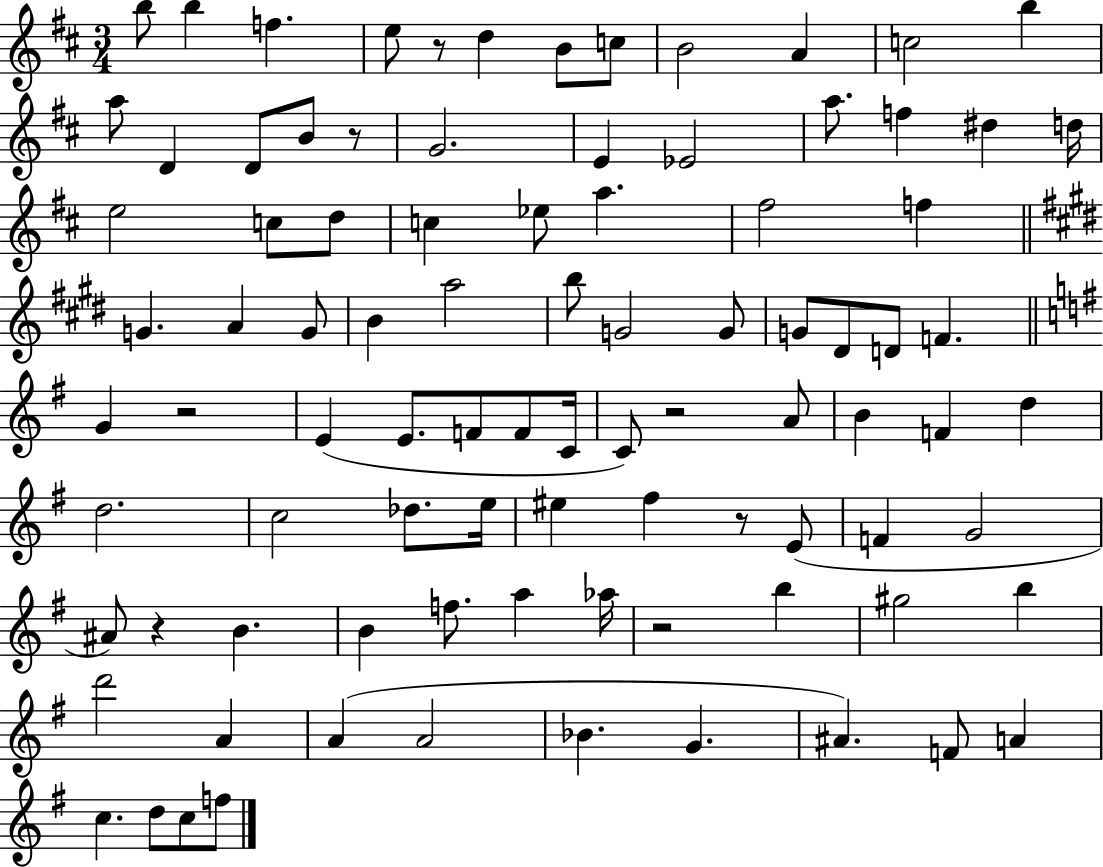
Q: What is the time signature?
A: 3/4